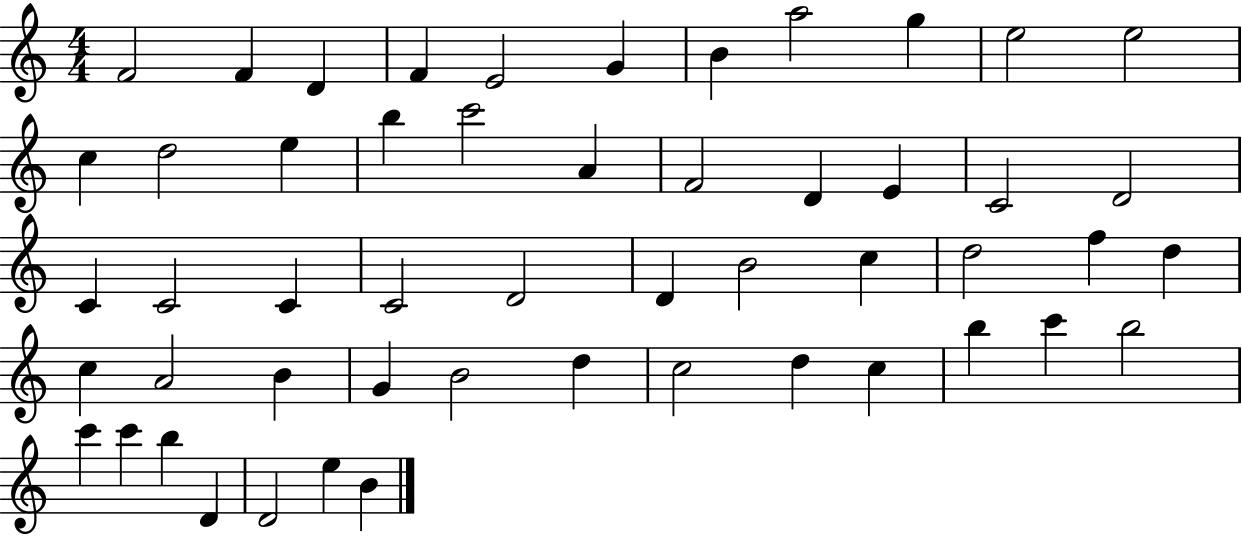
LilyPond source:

{
  \clef treble
  \numericTimeSignature
  \time 4/4
  \key c \major
  f'2 f'4 d'4 | f'4 e'2 g'4 | b'4 a''2 g''4 | e''2 e''2 | \break c''4 d''2 e''4 | b''4 c'''2 a'4 | f'2 d'4 e'4 | c'2 d'2 | \break c'4 c'2 c'4 | c'2 d'2 | d'4 b'2 c''4 | d''2 f''4 d''4 | \break c''4 a'2 b'4 | g'4 b'2 d''4 | c''2 d''4 c''4 | b''4 c'''4 b''2 | \break c'''4 c'''4 b''4 d'4 | d'2 e''4 b'4 | \bar "|."
}